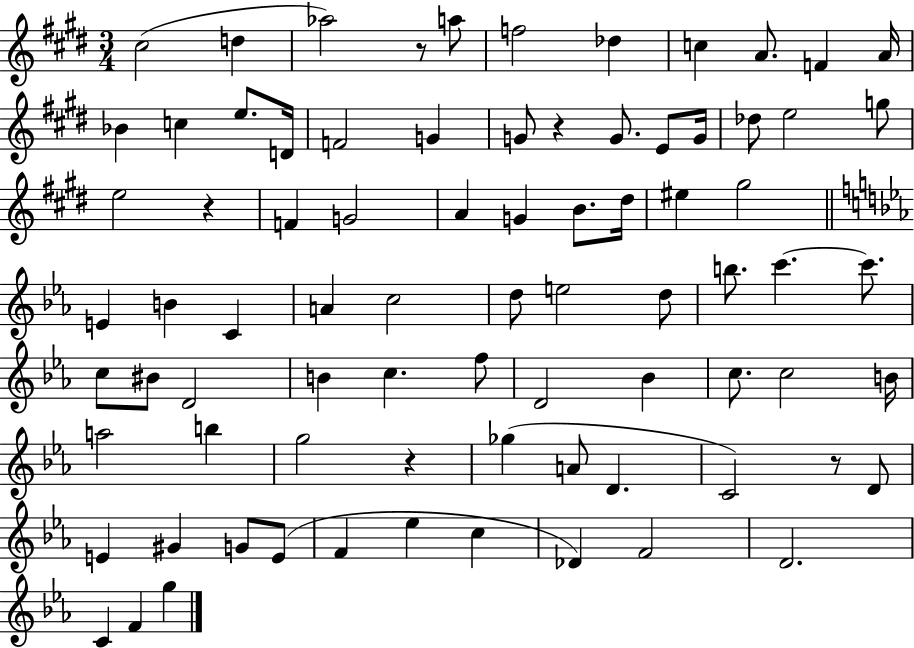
{
  \clef treble
  \numericTimeSignature
  \time 3/4
  \key e \major
  cis''2( d''4 | aes''2) r8 a''8 | f''2 des''4 | c''4 a'8. f'4 a'16 | \break bes'4 c''4 e''8. d'16 | f'2 g'4 | g'8 r4 g'8. e'8 g'16 | des''8 e''2 g''8 | \break e''2 r4 | f'4 g'2 | a'4 g'4 b'8. dis''16 | eis''4 gis''2 | \break \bar "||" \break \key ees \major e'4 b'4 c'4 | a'4 c''2 | d''8 e''2 d''8 | b''8. c'''4.~ c'''8. | \break c''8 bis'8 d'2 | b'4 c''4. f''8 | d'2 bes'4 | c''8. c''2 b'16 | \break a''2 b''4 | g''2 r4 | ges''4( a'8 d'4. | c'2) r8 d'8 | \break e'4 gis'4 g'8 e'8( | f'4 ees''4 c''4 | des'4) f'2 | d'2. | \break c'4 f'4 g''4 | \bar "|."
}